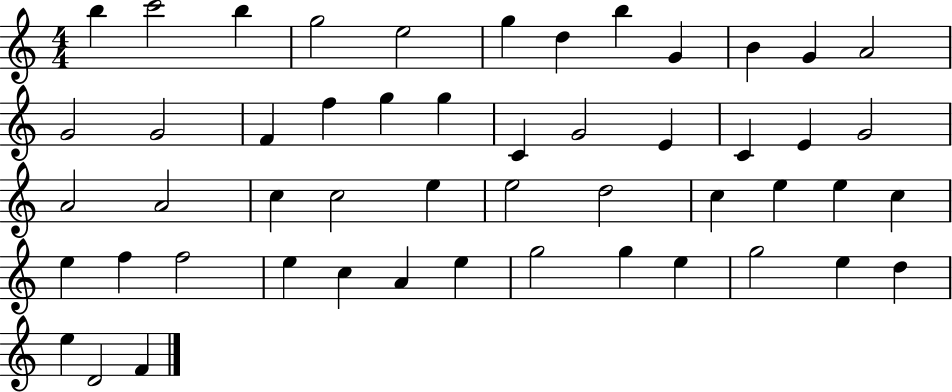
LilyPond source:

{
  \clef treble
  \numericTimeSignature
  \time 4/4
  \key c \major
  b''4 c'''2 b''4 | g''2 e''2 | g''4 d''4 b''4 g'4 | b'4 g'4 a'2 | \break g'2 g'2 | f'4 f''4 g''4 g''4 | c'4 g'2 e'4 | c'4 e'4 g'2 | \break a'2 a'2 | c''4 c''2 e''4 | e''2 d''2 | c''4 e''4 e''4 c''4 | \break e''4 f''4 f''2 | e''4 c''4 a'4 e''4 | g''2 g''4 e''4 | g''2 e''4 d''4 | \break e''4 d'2 f'4 | \bar "|."
}